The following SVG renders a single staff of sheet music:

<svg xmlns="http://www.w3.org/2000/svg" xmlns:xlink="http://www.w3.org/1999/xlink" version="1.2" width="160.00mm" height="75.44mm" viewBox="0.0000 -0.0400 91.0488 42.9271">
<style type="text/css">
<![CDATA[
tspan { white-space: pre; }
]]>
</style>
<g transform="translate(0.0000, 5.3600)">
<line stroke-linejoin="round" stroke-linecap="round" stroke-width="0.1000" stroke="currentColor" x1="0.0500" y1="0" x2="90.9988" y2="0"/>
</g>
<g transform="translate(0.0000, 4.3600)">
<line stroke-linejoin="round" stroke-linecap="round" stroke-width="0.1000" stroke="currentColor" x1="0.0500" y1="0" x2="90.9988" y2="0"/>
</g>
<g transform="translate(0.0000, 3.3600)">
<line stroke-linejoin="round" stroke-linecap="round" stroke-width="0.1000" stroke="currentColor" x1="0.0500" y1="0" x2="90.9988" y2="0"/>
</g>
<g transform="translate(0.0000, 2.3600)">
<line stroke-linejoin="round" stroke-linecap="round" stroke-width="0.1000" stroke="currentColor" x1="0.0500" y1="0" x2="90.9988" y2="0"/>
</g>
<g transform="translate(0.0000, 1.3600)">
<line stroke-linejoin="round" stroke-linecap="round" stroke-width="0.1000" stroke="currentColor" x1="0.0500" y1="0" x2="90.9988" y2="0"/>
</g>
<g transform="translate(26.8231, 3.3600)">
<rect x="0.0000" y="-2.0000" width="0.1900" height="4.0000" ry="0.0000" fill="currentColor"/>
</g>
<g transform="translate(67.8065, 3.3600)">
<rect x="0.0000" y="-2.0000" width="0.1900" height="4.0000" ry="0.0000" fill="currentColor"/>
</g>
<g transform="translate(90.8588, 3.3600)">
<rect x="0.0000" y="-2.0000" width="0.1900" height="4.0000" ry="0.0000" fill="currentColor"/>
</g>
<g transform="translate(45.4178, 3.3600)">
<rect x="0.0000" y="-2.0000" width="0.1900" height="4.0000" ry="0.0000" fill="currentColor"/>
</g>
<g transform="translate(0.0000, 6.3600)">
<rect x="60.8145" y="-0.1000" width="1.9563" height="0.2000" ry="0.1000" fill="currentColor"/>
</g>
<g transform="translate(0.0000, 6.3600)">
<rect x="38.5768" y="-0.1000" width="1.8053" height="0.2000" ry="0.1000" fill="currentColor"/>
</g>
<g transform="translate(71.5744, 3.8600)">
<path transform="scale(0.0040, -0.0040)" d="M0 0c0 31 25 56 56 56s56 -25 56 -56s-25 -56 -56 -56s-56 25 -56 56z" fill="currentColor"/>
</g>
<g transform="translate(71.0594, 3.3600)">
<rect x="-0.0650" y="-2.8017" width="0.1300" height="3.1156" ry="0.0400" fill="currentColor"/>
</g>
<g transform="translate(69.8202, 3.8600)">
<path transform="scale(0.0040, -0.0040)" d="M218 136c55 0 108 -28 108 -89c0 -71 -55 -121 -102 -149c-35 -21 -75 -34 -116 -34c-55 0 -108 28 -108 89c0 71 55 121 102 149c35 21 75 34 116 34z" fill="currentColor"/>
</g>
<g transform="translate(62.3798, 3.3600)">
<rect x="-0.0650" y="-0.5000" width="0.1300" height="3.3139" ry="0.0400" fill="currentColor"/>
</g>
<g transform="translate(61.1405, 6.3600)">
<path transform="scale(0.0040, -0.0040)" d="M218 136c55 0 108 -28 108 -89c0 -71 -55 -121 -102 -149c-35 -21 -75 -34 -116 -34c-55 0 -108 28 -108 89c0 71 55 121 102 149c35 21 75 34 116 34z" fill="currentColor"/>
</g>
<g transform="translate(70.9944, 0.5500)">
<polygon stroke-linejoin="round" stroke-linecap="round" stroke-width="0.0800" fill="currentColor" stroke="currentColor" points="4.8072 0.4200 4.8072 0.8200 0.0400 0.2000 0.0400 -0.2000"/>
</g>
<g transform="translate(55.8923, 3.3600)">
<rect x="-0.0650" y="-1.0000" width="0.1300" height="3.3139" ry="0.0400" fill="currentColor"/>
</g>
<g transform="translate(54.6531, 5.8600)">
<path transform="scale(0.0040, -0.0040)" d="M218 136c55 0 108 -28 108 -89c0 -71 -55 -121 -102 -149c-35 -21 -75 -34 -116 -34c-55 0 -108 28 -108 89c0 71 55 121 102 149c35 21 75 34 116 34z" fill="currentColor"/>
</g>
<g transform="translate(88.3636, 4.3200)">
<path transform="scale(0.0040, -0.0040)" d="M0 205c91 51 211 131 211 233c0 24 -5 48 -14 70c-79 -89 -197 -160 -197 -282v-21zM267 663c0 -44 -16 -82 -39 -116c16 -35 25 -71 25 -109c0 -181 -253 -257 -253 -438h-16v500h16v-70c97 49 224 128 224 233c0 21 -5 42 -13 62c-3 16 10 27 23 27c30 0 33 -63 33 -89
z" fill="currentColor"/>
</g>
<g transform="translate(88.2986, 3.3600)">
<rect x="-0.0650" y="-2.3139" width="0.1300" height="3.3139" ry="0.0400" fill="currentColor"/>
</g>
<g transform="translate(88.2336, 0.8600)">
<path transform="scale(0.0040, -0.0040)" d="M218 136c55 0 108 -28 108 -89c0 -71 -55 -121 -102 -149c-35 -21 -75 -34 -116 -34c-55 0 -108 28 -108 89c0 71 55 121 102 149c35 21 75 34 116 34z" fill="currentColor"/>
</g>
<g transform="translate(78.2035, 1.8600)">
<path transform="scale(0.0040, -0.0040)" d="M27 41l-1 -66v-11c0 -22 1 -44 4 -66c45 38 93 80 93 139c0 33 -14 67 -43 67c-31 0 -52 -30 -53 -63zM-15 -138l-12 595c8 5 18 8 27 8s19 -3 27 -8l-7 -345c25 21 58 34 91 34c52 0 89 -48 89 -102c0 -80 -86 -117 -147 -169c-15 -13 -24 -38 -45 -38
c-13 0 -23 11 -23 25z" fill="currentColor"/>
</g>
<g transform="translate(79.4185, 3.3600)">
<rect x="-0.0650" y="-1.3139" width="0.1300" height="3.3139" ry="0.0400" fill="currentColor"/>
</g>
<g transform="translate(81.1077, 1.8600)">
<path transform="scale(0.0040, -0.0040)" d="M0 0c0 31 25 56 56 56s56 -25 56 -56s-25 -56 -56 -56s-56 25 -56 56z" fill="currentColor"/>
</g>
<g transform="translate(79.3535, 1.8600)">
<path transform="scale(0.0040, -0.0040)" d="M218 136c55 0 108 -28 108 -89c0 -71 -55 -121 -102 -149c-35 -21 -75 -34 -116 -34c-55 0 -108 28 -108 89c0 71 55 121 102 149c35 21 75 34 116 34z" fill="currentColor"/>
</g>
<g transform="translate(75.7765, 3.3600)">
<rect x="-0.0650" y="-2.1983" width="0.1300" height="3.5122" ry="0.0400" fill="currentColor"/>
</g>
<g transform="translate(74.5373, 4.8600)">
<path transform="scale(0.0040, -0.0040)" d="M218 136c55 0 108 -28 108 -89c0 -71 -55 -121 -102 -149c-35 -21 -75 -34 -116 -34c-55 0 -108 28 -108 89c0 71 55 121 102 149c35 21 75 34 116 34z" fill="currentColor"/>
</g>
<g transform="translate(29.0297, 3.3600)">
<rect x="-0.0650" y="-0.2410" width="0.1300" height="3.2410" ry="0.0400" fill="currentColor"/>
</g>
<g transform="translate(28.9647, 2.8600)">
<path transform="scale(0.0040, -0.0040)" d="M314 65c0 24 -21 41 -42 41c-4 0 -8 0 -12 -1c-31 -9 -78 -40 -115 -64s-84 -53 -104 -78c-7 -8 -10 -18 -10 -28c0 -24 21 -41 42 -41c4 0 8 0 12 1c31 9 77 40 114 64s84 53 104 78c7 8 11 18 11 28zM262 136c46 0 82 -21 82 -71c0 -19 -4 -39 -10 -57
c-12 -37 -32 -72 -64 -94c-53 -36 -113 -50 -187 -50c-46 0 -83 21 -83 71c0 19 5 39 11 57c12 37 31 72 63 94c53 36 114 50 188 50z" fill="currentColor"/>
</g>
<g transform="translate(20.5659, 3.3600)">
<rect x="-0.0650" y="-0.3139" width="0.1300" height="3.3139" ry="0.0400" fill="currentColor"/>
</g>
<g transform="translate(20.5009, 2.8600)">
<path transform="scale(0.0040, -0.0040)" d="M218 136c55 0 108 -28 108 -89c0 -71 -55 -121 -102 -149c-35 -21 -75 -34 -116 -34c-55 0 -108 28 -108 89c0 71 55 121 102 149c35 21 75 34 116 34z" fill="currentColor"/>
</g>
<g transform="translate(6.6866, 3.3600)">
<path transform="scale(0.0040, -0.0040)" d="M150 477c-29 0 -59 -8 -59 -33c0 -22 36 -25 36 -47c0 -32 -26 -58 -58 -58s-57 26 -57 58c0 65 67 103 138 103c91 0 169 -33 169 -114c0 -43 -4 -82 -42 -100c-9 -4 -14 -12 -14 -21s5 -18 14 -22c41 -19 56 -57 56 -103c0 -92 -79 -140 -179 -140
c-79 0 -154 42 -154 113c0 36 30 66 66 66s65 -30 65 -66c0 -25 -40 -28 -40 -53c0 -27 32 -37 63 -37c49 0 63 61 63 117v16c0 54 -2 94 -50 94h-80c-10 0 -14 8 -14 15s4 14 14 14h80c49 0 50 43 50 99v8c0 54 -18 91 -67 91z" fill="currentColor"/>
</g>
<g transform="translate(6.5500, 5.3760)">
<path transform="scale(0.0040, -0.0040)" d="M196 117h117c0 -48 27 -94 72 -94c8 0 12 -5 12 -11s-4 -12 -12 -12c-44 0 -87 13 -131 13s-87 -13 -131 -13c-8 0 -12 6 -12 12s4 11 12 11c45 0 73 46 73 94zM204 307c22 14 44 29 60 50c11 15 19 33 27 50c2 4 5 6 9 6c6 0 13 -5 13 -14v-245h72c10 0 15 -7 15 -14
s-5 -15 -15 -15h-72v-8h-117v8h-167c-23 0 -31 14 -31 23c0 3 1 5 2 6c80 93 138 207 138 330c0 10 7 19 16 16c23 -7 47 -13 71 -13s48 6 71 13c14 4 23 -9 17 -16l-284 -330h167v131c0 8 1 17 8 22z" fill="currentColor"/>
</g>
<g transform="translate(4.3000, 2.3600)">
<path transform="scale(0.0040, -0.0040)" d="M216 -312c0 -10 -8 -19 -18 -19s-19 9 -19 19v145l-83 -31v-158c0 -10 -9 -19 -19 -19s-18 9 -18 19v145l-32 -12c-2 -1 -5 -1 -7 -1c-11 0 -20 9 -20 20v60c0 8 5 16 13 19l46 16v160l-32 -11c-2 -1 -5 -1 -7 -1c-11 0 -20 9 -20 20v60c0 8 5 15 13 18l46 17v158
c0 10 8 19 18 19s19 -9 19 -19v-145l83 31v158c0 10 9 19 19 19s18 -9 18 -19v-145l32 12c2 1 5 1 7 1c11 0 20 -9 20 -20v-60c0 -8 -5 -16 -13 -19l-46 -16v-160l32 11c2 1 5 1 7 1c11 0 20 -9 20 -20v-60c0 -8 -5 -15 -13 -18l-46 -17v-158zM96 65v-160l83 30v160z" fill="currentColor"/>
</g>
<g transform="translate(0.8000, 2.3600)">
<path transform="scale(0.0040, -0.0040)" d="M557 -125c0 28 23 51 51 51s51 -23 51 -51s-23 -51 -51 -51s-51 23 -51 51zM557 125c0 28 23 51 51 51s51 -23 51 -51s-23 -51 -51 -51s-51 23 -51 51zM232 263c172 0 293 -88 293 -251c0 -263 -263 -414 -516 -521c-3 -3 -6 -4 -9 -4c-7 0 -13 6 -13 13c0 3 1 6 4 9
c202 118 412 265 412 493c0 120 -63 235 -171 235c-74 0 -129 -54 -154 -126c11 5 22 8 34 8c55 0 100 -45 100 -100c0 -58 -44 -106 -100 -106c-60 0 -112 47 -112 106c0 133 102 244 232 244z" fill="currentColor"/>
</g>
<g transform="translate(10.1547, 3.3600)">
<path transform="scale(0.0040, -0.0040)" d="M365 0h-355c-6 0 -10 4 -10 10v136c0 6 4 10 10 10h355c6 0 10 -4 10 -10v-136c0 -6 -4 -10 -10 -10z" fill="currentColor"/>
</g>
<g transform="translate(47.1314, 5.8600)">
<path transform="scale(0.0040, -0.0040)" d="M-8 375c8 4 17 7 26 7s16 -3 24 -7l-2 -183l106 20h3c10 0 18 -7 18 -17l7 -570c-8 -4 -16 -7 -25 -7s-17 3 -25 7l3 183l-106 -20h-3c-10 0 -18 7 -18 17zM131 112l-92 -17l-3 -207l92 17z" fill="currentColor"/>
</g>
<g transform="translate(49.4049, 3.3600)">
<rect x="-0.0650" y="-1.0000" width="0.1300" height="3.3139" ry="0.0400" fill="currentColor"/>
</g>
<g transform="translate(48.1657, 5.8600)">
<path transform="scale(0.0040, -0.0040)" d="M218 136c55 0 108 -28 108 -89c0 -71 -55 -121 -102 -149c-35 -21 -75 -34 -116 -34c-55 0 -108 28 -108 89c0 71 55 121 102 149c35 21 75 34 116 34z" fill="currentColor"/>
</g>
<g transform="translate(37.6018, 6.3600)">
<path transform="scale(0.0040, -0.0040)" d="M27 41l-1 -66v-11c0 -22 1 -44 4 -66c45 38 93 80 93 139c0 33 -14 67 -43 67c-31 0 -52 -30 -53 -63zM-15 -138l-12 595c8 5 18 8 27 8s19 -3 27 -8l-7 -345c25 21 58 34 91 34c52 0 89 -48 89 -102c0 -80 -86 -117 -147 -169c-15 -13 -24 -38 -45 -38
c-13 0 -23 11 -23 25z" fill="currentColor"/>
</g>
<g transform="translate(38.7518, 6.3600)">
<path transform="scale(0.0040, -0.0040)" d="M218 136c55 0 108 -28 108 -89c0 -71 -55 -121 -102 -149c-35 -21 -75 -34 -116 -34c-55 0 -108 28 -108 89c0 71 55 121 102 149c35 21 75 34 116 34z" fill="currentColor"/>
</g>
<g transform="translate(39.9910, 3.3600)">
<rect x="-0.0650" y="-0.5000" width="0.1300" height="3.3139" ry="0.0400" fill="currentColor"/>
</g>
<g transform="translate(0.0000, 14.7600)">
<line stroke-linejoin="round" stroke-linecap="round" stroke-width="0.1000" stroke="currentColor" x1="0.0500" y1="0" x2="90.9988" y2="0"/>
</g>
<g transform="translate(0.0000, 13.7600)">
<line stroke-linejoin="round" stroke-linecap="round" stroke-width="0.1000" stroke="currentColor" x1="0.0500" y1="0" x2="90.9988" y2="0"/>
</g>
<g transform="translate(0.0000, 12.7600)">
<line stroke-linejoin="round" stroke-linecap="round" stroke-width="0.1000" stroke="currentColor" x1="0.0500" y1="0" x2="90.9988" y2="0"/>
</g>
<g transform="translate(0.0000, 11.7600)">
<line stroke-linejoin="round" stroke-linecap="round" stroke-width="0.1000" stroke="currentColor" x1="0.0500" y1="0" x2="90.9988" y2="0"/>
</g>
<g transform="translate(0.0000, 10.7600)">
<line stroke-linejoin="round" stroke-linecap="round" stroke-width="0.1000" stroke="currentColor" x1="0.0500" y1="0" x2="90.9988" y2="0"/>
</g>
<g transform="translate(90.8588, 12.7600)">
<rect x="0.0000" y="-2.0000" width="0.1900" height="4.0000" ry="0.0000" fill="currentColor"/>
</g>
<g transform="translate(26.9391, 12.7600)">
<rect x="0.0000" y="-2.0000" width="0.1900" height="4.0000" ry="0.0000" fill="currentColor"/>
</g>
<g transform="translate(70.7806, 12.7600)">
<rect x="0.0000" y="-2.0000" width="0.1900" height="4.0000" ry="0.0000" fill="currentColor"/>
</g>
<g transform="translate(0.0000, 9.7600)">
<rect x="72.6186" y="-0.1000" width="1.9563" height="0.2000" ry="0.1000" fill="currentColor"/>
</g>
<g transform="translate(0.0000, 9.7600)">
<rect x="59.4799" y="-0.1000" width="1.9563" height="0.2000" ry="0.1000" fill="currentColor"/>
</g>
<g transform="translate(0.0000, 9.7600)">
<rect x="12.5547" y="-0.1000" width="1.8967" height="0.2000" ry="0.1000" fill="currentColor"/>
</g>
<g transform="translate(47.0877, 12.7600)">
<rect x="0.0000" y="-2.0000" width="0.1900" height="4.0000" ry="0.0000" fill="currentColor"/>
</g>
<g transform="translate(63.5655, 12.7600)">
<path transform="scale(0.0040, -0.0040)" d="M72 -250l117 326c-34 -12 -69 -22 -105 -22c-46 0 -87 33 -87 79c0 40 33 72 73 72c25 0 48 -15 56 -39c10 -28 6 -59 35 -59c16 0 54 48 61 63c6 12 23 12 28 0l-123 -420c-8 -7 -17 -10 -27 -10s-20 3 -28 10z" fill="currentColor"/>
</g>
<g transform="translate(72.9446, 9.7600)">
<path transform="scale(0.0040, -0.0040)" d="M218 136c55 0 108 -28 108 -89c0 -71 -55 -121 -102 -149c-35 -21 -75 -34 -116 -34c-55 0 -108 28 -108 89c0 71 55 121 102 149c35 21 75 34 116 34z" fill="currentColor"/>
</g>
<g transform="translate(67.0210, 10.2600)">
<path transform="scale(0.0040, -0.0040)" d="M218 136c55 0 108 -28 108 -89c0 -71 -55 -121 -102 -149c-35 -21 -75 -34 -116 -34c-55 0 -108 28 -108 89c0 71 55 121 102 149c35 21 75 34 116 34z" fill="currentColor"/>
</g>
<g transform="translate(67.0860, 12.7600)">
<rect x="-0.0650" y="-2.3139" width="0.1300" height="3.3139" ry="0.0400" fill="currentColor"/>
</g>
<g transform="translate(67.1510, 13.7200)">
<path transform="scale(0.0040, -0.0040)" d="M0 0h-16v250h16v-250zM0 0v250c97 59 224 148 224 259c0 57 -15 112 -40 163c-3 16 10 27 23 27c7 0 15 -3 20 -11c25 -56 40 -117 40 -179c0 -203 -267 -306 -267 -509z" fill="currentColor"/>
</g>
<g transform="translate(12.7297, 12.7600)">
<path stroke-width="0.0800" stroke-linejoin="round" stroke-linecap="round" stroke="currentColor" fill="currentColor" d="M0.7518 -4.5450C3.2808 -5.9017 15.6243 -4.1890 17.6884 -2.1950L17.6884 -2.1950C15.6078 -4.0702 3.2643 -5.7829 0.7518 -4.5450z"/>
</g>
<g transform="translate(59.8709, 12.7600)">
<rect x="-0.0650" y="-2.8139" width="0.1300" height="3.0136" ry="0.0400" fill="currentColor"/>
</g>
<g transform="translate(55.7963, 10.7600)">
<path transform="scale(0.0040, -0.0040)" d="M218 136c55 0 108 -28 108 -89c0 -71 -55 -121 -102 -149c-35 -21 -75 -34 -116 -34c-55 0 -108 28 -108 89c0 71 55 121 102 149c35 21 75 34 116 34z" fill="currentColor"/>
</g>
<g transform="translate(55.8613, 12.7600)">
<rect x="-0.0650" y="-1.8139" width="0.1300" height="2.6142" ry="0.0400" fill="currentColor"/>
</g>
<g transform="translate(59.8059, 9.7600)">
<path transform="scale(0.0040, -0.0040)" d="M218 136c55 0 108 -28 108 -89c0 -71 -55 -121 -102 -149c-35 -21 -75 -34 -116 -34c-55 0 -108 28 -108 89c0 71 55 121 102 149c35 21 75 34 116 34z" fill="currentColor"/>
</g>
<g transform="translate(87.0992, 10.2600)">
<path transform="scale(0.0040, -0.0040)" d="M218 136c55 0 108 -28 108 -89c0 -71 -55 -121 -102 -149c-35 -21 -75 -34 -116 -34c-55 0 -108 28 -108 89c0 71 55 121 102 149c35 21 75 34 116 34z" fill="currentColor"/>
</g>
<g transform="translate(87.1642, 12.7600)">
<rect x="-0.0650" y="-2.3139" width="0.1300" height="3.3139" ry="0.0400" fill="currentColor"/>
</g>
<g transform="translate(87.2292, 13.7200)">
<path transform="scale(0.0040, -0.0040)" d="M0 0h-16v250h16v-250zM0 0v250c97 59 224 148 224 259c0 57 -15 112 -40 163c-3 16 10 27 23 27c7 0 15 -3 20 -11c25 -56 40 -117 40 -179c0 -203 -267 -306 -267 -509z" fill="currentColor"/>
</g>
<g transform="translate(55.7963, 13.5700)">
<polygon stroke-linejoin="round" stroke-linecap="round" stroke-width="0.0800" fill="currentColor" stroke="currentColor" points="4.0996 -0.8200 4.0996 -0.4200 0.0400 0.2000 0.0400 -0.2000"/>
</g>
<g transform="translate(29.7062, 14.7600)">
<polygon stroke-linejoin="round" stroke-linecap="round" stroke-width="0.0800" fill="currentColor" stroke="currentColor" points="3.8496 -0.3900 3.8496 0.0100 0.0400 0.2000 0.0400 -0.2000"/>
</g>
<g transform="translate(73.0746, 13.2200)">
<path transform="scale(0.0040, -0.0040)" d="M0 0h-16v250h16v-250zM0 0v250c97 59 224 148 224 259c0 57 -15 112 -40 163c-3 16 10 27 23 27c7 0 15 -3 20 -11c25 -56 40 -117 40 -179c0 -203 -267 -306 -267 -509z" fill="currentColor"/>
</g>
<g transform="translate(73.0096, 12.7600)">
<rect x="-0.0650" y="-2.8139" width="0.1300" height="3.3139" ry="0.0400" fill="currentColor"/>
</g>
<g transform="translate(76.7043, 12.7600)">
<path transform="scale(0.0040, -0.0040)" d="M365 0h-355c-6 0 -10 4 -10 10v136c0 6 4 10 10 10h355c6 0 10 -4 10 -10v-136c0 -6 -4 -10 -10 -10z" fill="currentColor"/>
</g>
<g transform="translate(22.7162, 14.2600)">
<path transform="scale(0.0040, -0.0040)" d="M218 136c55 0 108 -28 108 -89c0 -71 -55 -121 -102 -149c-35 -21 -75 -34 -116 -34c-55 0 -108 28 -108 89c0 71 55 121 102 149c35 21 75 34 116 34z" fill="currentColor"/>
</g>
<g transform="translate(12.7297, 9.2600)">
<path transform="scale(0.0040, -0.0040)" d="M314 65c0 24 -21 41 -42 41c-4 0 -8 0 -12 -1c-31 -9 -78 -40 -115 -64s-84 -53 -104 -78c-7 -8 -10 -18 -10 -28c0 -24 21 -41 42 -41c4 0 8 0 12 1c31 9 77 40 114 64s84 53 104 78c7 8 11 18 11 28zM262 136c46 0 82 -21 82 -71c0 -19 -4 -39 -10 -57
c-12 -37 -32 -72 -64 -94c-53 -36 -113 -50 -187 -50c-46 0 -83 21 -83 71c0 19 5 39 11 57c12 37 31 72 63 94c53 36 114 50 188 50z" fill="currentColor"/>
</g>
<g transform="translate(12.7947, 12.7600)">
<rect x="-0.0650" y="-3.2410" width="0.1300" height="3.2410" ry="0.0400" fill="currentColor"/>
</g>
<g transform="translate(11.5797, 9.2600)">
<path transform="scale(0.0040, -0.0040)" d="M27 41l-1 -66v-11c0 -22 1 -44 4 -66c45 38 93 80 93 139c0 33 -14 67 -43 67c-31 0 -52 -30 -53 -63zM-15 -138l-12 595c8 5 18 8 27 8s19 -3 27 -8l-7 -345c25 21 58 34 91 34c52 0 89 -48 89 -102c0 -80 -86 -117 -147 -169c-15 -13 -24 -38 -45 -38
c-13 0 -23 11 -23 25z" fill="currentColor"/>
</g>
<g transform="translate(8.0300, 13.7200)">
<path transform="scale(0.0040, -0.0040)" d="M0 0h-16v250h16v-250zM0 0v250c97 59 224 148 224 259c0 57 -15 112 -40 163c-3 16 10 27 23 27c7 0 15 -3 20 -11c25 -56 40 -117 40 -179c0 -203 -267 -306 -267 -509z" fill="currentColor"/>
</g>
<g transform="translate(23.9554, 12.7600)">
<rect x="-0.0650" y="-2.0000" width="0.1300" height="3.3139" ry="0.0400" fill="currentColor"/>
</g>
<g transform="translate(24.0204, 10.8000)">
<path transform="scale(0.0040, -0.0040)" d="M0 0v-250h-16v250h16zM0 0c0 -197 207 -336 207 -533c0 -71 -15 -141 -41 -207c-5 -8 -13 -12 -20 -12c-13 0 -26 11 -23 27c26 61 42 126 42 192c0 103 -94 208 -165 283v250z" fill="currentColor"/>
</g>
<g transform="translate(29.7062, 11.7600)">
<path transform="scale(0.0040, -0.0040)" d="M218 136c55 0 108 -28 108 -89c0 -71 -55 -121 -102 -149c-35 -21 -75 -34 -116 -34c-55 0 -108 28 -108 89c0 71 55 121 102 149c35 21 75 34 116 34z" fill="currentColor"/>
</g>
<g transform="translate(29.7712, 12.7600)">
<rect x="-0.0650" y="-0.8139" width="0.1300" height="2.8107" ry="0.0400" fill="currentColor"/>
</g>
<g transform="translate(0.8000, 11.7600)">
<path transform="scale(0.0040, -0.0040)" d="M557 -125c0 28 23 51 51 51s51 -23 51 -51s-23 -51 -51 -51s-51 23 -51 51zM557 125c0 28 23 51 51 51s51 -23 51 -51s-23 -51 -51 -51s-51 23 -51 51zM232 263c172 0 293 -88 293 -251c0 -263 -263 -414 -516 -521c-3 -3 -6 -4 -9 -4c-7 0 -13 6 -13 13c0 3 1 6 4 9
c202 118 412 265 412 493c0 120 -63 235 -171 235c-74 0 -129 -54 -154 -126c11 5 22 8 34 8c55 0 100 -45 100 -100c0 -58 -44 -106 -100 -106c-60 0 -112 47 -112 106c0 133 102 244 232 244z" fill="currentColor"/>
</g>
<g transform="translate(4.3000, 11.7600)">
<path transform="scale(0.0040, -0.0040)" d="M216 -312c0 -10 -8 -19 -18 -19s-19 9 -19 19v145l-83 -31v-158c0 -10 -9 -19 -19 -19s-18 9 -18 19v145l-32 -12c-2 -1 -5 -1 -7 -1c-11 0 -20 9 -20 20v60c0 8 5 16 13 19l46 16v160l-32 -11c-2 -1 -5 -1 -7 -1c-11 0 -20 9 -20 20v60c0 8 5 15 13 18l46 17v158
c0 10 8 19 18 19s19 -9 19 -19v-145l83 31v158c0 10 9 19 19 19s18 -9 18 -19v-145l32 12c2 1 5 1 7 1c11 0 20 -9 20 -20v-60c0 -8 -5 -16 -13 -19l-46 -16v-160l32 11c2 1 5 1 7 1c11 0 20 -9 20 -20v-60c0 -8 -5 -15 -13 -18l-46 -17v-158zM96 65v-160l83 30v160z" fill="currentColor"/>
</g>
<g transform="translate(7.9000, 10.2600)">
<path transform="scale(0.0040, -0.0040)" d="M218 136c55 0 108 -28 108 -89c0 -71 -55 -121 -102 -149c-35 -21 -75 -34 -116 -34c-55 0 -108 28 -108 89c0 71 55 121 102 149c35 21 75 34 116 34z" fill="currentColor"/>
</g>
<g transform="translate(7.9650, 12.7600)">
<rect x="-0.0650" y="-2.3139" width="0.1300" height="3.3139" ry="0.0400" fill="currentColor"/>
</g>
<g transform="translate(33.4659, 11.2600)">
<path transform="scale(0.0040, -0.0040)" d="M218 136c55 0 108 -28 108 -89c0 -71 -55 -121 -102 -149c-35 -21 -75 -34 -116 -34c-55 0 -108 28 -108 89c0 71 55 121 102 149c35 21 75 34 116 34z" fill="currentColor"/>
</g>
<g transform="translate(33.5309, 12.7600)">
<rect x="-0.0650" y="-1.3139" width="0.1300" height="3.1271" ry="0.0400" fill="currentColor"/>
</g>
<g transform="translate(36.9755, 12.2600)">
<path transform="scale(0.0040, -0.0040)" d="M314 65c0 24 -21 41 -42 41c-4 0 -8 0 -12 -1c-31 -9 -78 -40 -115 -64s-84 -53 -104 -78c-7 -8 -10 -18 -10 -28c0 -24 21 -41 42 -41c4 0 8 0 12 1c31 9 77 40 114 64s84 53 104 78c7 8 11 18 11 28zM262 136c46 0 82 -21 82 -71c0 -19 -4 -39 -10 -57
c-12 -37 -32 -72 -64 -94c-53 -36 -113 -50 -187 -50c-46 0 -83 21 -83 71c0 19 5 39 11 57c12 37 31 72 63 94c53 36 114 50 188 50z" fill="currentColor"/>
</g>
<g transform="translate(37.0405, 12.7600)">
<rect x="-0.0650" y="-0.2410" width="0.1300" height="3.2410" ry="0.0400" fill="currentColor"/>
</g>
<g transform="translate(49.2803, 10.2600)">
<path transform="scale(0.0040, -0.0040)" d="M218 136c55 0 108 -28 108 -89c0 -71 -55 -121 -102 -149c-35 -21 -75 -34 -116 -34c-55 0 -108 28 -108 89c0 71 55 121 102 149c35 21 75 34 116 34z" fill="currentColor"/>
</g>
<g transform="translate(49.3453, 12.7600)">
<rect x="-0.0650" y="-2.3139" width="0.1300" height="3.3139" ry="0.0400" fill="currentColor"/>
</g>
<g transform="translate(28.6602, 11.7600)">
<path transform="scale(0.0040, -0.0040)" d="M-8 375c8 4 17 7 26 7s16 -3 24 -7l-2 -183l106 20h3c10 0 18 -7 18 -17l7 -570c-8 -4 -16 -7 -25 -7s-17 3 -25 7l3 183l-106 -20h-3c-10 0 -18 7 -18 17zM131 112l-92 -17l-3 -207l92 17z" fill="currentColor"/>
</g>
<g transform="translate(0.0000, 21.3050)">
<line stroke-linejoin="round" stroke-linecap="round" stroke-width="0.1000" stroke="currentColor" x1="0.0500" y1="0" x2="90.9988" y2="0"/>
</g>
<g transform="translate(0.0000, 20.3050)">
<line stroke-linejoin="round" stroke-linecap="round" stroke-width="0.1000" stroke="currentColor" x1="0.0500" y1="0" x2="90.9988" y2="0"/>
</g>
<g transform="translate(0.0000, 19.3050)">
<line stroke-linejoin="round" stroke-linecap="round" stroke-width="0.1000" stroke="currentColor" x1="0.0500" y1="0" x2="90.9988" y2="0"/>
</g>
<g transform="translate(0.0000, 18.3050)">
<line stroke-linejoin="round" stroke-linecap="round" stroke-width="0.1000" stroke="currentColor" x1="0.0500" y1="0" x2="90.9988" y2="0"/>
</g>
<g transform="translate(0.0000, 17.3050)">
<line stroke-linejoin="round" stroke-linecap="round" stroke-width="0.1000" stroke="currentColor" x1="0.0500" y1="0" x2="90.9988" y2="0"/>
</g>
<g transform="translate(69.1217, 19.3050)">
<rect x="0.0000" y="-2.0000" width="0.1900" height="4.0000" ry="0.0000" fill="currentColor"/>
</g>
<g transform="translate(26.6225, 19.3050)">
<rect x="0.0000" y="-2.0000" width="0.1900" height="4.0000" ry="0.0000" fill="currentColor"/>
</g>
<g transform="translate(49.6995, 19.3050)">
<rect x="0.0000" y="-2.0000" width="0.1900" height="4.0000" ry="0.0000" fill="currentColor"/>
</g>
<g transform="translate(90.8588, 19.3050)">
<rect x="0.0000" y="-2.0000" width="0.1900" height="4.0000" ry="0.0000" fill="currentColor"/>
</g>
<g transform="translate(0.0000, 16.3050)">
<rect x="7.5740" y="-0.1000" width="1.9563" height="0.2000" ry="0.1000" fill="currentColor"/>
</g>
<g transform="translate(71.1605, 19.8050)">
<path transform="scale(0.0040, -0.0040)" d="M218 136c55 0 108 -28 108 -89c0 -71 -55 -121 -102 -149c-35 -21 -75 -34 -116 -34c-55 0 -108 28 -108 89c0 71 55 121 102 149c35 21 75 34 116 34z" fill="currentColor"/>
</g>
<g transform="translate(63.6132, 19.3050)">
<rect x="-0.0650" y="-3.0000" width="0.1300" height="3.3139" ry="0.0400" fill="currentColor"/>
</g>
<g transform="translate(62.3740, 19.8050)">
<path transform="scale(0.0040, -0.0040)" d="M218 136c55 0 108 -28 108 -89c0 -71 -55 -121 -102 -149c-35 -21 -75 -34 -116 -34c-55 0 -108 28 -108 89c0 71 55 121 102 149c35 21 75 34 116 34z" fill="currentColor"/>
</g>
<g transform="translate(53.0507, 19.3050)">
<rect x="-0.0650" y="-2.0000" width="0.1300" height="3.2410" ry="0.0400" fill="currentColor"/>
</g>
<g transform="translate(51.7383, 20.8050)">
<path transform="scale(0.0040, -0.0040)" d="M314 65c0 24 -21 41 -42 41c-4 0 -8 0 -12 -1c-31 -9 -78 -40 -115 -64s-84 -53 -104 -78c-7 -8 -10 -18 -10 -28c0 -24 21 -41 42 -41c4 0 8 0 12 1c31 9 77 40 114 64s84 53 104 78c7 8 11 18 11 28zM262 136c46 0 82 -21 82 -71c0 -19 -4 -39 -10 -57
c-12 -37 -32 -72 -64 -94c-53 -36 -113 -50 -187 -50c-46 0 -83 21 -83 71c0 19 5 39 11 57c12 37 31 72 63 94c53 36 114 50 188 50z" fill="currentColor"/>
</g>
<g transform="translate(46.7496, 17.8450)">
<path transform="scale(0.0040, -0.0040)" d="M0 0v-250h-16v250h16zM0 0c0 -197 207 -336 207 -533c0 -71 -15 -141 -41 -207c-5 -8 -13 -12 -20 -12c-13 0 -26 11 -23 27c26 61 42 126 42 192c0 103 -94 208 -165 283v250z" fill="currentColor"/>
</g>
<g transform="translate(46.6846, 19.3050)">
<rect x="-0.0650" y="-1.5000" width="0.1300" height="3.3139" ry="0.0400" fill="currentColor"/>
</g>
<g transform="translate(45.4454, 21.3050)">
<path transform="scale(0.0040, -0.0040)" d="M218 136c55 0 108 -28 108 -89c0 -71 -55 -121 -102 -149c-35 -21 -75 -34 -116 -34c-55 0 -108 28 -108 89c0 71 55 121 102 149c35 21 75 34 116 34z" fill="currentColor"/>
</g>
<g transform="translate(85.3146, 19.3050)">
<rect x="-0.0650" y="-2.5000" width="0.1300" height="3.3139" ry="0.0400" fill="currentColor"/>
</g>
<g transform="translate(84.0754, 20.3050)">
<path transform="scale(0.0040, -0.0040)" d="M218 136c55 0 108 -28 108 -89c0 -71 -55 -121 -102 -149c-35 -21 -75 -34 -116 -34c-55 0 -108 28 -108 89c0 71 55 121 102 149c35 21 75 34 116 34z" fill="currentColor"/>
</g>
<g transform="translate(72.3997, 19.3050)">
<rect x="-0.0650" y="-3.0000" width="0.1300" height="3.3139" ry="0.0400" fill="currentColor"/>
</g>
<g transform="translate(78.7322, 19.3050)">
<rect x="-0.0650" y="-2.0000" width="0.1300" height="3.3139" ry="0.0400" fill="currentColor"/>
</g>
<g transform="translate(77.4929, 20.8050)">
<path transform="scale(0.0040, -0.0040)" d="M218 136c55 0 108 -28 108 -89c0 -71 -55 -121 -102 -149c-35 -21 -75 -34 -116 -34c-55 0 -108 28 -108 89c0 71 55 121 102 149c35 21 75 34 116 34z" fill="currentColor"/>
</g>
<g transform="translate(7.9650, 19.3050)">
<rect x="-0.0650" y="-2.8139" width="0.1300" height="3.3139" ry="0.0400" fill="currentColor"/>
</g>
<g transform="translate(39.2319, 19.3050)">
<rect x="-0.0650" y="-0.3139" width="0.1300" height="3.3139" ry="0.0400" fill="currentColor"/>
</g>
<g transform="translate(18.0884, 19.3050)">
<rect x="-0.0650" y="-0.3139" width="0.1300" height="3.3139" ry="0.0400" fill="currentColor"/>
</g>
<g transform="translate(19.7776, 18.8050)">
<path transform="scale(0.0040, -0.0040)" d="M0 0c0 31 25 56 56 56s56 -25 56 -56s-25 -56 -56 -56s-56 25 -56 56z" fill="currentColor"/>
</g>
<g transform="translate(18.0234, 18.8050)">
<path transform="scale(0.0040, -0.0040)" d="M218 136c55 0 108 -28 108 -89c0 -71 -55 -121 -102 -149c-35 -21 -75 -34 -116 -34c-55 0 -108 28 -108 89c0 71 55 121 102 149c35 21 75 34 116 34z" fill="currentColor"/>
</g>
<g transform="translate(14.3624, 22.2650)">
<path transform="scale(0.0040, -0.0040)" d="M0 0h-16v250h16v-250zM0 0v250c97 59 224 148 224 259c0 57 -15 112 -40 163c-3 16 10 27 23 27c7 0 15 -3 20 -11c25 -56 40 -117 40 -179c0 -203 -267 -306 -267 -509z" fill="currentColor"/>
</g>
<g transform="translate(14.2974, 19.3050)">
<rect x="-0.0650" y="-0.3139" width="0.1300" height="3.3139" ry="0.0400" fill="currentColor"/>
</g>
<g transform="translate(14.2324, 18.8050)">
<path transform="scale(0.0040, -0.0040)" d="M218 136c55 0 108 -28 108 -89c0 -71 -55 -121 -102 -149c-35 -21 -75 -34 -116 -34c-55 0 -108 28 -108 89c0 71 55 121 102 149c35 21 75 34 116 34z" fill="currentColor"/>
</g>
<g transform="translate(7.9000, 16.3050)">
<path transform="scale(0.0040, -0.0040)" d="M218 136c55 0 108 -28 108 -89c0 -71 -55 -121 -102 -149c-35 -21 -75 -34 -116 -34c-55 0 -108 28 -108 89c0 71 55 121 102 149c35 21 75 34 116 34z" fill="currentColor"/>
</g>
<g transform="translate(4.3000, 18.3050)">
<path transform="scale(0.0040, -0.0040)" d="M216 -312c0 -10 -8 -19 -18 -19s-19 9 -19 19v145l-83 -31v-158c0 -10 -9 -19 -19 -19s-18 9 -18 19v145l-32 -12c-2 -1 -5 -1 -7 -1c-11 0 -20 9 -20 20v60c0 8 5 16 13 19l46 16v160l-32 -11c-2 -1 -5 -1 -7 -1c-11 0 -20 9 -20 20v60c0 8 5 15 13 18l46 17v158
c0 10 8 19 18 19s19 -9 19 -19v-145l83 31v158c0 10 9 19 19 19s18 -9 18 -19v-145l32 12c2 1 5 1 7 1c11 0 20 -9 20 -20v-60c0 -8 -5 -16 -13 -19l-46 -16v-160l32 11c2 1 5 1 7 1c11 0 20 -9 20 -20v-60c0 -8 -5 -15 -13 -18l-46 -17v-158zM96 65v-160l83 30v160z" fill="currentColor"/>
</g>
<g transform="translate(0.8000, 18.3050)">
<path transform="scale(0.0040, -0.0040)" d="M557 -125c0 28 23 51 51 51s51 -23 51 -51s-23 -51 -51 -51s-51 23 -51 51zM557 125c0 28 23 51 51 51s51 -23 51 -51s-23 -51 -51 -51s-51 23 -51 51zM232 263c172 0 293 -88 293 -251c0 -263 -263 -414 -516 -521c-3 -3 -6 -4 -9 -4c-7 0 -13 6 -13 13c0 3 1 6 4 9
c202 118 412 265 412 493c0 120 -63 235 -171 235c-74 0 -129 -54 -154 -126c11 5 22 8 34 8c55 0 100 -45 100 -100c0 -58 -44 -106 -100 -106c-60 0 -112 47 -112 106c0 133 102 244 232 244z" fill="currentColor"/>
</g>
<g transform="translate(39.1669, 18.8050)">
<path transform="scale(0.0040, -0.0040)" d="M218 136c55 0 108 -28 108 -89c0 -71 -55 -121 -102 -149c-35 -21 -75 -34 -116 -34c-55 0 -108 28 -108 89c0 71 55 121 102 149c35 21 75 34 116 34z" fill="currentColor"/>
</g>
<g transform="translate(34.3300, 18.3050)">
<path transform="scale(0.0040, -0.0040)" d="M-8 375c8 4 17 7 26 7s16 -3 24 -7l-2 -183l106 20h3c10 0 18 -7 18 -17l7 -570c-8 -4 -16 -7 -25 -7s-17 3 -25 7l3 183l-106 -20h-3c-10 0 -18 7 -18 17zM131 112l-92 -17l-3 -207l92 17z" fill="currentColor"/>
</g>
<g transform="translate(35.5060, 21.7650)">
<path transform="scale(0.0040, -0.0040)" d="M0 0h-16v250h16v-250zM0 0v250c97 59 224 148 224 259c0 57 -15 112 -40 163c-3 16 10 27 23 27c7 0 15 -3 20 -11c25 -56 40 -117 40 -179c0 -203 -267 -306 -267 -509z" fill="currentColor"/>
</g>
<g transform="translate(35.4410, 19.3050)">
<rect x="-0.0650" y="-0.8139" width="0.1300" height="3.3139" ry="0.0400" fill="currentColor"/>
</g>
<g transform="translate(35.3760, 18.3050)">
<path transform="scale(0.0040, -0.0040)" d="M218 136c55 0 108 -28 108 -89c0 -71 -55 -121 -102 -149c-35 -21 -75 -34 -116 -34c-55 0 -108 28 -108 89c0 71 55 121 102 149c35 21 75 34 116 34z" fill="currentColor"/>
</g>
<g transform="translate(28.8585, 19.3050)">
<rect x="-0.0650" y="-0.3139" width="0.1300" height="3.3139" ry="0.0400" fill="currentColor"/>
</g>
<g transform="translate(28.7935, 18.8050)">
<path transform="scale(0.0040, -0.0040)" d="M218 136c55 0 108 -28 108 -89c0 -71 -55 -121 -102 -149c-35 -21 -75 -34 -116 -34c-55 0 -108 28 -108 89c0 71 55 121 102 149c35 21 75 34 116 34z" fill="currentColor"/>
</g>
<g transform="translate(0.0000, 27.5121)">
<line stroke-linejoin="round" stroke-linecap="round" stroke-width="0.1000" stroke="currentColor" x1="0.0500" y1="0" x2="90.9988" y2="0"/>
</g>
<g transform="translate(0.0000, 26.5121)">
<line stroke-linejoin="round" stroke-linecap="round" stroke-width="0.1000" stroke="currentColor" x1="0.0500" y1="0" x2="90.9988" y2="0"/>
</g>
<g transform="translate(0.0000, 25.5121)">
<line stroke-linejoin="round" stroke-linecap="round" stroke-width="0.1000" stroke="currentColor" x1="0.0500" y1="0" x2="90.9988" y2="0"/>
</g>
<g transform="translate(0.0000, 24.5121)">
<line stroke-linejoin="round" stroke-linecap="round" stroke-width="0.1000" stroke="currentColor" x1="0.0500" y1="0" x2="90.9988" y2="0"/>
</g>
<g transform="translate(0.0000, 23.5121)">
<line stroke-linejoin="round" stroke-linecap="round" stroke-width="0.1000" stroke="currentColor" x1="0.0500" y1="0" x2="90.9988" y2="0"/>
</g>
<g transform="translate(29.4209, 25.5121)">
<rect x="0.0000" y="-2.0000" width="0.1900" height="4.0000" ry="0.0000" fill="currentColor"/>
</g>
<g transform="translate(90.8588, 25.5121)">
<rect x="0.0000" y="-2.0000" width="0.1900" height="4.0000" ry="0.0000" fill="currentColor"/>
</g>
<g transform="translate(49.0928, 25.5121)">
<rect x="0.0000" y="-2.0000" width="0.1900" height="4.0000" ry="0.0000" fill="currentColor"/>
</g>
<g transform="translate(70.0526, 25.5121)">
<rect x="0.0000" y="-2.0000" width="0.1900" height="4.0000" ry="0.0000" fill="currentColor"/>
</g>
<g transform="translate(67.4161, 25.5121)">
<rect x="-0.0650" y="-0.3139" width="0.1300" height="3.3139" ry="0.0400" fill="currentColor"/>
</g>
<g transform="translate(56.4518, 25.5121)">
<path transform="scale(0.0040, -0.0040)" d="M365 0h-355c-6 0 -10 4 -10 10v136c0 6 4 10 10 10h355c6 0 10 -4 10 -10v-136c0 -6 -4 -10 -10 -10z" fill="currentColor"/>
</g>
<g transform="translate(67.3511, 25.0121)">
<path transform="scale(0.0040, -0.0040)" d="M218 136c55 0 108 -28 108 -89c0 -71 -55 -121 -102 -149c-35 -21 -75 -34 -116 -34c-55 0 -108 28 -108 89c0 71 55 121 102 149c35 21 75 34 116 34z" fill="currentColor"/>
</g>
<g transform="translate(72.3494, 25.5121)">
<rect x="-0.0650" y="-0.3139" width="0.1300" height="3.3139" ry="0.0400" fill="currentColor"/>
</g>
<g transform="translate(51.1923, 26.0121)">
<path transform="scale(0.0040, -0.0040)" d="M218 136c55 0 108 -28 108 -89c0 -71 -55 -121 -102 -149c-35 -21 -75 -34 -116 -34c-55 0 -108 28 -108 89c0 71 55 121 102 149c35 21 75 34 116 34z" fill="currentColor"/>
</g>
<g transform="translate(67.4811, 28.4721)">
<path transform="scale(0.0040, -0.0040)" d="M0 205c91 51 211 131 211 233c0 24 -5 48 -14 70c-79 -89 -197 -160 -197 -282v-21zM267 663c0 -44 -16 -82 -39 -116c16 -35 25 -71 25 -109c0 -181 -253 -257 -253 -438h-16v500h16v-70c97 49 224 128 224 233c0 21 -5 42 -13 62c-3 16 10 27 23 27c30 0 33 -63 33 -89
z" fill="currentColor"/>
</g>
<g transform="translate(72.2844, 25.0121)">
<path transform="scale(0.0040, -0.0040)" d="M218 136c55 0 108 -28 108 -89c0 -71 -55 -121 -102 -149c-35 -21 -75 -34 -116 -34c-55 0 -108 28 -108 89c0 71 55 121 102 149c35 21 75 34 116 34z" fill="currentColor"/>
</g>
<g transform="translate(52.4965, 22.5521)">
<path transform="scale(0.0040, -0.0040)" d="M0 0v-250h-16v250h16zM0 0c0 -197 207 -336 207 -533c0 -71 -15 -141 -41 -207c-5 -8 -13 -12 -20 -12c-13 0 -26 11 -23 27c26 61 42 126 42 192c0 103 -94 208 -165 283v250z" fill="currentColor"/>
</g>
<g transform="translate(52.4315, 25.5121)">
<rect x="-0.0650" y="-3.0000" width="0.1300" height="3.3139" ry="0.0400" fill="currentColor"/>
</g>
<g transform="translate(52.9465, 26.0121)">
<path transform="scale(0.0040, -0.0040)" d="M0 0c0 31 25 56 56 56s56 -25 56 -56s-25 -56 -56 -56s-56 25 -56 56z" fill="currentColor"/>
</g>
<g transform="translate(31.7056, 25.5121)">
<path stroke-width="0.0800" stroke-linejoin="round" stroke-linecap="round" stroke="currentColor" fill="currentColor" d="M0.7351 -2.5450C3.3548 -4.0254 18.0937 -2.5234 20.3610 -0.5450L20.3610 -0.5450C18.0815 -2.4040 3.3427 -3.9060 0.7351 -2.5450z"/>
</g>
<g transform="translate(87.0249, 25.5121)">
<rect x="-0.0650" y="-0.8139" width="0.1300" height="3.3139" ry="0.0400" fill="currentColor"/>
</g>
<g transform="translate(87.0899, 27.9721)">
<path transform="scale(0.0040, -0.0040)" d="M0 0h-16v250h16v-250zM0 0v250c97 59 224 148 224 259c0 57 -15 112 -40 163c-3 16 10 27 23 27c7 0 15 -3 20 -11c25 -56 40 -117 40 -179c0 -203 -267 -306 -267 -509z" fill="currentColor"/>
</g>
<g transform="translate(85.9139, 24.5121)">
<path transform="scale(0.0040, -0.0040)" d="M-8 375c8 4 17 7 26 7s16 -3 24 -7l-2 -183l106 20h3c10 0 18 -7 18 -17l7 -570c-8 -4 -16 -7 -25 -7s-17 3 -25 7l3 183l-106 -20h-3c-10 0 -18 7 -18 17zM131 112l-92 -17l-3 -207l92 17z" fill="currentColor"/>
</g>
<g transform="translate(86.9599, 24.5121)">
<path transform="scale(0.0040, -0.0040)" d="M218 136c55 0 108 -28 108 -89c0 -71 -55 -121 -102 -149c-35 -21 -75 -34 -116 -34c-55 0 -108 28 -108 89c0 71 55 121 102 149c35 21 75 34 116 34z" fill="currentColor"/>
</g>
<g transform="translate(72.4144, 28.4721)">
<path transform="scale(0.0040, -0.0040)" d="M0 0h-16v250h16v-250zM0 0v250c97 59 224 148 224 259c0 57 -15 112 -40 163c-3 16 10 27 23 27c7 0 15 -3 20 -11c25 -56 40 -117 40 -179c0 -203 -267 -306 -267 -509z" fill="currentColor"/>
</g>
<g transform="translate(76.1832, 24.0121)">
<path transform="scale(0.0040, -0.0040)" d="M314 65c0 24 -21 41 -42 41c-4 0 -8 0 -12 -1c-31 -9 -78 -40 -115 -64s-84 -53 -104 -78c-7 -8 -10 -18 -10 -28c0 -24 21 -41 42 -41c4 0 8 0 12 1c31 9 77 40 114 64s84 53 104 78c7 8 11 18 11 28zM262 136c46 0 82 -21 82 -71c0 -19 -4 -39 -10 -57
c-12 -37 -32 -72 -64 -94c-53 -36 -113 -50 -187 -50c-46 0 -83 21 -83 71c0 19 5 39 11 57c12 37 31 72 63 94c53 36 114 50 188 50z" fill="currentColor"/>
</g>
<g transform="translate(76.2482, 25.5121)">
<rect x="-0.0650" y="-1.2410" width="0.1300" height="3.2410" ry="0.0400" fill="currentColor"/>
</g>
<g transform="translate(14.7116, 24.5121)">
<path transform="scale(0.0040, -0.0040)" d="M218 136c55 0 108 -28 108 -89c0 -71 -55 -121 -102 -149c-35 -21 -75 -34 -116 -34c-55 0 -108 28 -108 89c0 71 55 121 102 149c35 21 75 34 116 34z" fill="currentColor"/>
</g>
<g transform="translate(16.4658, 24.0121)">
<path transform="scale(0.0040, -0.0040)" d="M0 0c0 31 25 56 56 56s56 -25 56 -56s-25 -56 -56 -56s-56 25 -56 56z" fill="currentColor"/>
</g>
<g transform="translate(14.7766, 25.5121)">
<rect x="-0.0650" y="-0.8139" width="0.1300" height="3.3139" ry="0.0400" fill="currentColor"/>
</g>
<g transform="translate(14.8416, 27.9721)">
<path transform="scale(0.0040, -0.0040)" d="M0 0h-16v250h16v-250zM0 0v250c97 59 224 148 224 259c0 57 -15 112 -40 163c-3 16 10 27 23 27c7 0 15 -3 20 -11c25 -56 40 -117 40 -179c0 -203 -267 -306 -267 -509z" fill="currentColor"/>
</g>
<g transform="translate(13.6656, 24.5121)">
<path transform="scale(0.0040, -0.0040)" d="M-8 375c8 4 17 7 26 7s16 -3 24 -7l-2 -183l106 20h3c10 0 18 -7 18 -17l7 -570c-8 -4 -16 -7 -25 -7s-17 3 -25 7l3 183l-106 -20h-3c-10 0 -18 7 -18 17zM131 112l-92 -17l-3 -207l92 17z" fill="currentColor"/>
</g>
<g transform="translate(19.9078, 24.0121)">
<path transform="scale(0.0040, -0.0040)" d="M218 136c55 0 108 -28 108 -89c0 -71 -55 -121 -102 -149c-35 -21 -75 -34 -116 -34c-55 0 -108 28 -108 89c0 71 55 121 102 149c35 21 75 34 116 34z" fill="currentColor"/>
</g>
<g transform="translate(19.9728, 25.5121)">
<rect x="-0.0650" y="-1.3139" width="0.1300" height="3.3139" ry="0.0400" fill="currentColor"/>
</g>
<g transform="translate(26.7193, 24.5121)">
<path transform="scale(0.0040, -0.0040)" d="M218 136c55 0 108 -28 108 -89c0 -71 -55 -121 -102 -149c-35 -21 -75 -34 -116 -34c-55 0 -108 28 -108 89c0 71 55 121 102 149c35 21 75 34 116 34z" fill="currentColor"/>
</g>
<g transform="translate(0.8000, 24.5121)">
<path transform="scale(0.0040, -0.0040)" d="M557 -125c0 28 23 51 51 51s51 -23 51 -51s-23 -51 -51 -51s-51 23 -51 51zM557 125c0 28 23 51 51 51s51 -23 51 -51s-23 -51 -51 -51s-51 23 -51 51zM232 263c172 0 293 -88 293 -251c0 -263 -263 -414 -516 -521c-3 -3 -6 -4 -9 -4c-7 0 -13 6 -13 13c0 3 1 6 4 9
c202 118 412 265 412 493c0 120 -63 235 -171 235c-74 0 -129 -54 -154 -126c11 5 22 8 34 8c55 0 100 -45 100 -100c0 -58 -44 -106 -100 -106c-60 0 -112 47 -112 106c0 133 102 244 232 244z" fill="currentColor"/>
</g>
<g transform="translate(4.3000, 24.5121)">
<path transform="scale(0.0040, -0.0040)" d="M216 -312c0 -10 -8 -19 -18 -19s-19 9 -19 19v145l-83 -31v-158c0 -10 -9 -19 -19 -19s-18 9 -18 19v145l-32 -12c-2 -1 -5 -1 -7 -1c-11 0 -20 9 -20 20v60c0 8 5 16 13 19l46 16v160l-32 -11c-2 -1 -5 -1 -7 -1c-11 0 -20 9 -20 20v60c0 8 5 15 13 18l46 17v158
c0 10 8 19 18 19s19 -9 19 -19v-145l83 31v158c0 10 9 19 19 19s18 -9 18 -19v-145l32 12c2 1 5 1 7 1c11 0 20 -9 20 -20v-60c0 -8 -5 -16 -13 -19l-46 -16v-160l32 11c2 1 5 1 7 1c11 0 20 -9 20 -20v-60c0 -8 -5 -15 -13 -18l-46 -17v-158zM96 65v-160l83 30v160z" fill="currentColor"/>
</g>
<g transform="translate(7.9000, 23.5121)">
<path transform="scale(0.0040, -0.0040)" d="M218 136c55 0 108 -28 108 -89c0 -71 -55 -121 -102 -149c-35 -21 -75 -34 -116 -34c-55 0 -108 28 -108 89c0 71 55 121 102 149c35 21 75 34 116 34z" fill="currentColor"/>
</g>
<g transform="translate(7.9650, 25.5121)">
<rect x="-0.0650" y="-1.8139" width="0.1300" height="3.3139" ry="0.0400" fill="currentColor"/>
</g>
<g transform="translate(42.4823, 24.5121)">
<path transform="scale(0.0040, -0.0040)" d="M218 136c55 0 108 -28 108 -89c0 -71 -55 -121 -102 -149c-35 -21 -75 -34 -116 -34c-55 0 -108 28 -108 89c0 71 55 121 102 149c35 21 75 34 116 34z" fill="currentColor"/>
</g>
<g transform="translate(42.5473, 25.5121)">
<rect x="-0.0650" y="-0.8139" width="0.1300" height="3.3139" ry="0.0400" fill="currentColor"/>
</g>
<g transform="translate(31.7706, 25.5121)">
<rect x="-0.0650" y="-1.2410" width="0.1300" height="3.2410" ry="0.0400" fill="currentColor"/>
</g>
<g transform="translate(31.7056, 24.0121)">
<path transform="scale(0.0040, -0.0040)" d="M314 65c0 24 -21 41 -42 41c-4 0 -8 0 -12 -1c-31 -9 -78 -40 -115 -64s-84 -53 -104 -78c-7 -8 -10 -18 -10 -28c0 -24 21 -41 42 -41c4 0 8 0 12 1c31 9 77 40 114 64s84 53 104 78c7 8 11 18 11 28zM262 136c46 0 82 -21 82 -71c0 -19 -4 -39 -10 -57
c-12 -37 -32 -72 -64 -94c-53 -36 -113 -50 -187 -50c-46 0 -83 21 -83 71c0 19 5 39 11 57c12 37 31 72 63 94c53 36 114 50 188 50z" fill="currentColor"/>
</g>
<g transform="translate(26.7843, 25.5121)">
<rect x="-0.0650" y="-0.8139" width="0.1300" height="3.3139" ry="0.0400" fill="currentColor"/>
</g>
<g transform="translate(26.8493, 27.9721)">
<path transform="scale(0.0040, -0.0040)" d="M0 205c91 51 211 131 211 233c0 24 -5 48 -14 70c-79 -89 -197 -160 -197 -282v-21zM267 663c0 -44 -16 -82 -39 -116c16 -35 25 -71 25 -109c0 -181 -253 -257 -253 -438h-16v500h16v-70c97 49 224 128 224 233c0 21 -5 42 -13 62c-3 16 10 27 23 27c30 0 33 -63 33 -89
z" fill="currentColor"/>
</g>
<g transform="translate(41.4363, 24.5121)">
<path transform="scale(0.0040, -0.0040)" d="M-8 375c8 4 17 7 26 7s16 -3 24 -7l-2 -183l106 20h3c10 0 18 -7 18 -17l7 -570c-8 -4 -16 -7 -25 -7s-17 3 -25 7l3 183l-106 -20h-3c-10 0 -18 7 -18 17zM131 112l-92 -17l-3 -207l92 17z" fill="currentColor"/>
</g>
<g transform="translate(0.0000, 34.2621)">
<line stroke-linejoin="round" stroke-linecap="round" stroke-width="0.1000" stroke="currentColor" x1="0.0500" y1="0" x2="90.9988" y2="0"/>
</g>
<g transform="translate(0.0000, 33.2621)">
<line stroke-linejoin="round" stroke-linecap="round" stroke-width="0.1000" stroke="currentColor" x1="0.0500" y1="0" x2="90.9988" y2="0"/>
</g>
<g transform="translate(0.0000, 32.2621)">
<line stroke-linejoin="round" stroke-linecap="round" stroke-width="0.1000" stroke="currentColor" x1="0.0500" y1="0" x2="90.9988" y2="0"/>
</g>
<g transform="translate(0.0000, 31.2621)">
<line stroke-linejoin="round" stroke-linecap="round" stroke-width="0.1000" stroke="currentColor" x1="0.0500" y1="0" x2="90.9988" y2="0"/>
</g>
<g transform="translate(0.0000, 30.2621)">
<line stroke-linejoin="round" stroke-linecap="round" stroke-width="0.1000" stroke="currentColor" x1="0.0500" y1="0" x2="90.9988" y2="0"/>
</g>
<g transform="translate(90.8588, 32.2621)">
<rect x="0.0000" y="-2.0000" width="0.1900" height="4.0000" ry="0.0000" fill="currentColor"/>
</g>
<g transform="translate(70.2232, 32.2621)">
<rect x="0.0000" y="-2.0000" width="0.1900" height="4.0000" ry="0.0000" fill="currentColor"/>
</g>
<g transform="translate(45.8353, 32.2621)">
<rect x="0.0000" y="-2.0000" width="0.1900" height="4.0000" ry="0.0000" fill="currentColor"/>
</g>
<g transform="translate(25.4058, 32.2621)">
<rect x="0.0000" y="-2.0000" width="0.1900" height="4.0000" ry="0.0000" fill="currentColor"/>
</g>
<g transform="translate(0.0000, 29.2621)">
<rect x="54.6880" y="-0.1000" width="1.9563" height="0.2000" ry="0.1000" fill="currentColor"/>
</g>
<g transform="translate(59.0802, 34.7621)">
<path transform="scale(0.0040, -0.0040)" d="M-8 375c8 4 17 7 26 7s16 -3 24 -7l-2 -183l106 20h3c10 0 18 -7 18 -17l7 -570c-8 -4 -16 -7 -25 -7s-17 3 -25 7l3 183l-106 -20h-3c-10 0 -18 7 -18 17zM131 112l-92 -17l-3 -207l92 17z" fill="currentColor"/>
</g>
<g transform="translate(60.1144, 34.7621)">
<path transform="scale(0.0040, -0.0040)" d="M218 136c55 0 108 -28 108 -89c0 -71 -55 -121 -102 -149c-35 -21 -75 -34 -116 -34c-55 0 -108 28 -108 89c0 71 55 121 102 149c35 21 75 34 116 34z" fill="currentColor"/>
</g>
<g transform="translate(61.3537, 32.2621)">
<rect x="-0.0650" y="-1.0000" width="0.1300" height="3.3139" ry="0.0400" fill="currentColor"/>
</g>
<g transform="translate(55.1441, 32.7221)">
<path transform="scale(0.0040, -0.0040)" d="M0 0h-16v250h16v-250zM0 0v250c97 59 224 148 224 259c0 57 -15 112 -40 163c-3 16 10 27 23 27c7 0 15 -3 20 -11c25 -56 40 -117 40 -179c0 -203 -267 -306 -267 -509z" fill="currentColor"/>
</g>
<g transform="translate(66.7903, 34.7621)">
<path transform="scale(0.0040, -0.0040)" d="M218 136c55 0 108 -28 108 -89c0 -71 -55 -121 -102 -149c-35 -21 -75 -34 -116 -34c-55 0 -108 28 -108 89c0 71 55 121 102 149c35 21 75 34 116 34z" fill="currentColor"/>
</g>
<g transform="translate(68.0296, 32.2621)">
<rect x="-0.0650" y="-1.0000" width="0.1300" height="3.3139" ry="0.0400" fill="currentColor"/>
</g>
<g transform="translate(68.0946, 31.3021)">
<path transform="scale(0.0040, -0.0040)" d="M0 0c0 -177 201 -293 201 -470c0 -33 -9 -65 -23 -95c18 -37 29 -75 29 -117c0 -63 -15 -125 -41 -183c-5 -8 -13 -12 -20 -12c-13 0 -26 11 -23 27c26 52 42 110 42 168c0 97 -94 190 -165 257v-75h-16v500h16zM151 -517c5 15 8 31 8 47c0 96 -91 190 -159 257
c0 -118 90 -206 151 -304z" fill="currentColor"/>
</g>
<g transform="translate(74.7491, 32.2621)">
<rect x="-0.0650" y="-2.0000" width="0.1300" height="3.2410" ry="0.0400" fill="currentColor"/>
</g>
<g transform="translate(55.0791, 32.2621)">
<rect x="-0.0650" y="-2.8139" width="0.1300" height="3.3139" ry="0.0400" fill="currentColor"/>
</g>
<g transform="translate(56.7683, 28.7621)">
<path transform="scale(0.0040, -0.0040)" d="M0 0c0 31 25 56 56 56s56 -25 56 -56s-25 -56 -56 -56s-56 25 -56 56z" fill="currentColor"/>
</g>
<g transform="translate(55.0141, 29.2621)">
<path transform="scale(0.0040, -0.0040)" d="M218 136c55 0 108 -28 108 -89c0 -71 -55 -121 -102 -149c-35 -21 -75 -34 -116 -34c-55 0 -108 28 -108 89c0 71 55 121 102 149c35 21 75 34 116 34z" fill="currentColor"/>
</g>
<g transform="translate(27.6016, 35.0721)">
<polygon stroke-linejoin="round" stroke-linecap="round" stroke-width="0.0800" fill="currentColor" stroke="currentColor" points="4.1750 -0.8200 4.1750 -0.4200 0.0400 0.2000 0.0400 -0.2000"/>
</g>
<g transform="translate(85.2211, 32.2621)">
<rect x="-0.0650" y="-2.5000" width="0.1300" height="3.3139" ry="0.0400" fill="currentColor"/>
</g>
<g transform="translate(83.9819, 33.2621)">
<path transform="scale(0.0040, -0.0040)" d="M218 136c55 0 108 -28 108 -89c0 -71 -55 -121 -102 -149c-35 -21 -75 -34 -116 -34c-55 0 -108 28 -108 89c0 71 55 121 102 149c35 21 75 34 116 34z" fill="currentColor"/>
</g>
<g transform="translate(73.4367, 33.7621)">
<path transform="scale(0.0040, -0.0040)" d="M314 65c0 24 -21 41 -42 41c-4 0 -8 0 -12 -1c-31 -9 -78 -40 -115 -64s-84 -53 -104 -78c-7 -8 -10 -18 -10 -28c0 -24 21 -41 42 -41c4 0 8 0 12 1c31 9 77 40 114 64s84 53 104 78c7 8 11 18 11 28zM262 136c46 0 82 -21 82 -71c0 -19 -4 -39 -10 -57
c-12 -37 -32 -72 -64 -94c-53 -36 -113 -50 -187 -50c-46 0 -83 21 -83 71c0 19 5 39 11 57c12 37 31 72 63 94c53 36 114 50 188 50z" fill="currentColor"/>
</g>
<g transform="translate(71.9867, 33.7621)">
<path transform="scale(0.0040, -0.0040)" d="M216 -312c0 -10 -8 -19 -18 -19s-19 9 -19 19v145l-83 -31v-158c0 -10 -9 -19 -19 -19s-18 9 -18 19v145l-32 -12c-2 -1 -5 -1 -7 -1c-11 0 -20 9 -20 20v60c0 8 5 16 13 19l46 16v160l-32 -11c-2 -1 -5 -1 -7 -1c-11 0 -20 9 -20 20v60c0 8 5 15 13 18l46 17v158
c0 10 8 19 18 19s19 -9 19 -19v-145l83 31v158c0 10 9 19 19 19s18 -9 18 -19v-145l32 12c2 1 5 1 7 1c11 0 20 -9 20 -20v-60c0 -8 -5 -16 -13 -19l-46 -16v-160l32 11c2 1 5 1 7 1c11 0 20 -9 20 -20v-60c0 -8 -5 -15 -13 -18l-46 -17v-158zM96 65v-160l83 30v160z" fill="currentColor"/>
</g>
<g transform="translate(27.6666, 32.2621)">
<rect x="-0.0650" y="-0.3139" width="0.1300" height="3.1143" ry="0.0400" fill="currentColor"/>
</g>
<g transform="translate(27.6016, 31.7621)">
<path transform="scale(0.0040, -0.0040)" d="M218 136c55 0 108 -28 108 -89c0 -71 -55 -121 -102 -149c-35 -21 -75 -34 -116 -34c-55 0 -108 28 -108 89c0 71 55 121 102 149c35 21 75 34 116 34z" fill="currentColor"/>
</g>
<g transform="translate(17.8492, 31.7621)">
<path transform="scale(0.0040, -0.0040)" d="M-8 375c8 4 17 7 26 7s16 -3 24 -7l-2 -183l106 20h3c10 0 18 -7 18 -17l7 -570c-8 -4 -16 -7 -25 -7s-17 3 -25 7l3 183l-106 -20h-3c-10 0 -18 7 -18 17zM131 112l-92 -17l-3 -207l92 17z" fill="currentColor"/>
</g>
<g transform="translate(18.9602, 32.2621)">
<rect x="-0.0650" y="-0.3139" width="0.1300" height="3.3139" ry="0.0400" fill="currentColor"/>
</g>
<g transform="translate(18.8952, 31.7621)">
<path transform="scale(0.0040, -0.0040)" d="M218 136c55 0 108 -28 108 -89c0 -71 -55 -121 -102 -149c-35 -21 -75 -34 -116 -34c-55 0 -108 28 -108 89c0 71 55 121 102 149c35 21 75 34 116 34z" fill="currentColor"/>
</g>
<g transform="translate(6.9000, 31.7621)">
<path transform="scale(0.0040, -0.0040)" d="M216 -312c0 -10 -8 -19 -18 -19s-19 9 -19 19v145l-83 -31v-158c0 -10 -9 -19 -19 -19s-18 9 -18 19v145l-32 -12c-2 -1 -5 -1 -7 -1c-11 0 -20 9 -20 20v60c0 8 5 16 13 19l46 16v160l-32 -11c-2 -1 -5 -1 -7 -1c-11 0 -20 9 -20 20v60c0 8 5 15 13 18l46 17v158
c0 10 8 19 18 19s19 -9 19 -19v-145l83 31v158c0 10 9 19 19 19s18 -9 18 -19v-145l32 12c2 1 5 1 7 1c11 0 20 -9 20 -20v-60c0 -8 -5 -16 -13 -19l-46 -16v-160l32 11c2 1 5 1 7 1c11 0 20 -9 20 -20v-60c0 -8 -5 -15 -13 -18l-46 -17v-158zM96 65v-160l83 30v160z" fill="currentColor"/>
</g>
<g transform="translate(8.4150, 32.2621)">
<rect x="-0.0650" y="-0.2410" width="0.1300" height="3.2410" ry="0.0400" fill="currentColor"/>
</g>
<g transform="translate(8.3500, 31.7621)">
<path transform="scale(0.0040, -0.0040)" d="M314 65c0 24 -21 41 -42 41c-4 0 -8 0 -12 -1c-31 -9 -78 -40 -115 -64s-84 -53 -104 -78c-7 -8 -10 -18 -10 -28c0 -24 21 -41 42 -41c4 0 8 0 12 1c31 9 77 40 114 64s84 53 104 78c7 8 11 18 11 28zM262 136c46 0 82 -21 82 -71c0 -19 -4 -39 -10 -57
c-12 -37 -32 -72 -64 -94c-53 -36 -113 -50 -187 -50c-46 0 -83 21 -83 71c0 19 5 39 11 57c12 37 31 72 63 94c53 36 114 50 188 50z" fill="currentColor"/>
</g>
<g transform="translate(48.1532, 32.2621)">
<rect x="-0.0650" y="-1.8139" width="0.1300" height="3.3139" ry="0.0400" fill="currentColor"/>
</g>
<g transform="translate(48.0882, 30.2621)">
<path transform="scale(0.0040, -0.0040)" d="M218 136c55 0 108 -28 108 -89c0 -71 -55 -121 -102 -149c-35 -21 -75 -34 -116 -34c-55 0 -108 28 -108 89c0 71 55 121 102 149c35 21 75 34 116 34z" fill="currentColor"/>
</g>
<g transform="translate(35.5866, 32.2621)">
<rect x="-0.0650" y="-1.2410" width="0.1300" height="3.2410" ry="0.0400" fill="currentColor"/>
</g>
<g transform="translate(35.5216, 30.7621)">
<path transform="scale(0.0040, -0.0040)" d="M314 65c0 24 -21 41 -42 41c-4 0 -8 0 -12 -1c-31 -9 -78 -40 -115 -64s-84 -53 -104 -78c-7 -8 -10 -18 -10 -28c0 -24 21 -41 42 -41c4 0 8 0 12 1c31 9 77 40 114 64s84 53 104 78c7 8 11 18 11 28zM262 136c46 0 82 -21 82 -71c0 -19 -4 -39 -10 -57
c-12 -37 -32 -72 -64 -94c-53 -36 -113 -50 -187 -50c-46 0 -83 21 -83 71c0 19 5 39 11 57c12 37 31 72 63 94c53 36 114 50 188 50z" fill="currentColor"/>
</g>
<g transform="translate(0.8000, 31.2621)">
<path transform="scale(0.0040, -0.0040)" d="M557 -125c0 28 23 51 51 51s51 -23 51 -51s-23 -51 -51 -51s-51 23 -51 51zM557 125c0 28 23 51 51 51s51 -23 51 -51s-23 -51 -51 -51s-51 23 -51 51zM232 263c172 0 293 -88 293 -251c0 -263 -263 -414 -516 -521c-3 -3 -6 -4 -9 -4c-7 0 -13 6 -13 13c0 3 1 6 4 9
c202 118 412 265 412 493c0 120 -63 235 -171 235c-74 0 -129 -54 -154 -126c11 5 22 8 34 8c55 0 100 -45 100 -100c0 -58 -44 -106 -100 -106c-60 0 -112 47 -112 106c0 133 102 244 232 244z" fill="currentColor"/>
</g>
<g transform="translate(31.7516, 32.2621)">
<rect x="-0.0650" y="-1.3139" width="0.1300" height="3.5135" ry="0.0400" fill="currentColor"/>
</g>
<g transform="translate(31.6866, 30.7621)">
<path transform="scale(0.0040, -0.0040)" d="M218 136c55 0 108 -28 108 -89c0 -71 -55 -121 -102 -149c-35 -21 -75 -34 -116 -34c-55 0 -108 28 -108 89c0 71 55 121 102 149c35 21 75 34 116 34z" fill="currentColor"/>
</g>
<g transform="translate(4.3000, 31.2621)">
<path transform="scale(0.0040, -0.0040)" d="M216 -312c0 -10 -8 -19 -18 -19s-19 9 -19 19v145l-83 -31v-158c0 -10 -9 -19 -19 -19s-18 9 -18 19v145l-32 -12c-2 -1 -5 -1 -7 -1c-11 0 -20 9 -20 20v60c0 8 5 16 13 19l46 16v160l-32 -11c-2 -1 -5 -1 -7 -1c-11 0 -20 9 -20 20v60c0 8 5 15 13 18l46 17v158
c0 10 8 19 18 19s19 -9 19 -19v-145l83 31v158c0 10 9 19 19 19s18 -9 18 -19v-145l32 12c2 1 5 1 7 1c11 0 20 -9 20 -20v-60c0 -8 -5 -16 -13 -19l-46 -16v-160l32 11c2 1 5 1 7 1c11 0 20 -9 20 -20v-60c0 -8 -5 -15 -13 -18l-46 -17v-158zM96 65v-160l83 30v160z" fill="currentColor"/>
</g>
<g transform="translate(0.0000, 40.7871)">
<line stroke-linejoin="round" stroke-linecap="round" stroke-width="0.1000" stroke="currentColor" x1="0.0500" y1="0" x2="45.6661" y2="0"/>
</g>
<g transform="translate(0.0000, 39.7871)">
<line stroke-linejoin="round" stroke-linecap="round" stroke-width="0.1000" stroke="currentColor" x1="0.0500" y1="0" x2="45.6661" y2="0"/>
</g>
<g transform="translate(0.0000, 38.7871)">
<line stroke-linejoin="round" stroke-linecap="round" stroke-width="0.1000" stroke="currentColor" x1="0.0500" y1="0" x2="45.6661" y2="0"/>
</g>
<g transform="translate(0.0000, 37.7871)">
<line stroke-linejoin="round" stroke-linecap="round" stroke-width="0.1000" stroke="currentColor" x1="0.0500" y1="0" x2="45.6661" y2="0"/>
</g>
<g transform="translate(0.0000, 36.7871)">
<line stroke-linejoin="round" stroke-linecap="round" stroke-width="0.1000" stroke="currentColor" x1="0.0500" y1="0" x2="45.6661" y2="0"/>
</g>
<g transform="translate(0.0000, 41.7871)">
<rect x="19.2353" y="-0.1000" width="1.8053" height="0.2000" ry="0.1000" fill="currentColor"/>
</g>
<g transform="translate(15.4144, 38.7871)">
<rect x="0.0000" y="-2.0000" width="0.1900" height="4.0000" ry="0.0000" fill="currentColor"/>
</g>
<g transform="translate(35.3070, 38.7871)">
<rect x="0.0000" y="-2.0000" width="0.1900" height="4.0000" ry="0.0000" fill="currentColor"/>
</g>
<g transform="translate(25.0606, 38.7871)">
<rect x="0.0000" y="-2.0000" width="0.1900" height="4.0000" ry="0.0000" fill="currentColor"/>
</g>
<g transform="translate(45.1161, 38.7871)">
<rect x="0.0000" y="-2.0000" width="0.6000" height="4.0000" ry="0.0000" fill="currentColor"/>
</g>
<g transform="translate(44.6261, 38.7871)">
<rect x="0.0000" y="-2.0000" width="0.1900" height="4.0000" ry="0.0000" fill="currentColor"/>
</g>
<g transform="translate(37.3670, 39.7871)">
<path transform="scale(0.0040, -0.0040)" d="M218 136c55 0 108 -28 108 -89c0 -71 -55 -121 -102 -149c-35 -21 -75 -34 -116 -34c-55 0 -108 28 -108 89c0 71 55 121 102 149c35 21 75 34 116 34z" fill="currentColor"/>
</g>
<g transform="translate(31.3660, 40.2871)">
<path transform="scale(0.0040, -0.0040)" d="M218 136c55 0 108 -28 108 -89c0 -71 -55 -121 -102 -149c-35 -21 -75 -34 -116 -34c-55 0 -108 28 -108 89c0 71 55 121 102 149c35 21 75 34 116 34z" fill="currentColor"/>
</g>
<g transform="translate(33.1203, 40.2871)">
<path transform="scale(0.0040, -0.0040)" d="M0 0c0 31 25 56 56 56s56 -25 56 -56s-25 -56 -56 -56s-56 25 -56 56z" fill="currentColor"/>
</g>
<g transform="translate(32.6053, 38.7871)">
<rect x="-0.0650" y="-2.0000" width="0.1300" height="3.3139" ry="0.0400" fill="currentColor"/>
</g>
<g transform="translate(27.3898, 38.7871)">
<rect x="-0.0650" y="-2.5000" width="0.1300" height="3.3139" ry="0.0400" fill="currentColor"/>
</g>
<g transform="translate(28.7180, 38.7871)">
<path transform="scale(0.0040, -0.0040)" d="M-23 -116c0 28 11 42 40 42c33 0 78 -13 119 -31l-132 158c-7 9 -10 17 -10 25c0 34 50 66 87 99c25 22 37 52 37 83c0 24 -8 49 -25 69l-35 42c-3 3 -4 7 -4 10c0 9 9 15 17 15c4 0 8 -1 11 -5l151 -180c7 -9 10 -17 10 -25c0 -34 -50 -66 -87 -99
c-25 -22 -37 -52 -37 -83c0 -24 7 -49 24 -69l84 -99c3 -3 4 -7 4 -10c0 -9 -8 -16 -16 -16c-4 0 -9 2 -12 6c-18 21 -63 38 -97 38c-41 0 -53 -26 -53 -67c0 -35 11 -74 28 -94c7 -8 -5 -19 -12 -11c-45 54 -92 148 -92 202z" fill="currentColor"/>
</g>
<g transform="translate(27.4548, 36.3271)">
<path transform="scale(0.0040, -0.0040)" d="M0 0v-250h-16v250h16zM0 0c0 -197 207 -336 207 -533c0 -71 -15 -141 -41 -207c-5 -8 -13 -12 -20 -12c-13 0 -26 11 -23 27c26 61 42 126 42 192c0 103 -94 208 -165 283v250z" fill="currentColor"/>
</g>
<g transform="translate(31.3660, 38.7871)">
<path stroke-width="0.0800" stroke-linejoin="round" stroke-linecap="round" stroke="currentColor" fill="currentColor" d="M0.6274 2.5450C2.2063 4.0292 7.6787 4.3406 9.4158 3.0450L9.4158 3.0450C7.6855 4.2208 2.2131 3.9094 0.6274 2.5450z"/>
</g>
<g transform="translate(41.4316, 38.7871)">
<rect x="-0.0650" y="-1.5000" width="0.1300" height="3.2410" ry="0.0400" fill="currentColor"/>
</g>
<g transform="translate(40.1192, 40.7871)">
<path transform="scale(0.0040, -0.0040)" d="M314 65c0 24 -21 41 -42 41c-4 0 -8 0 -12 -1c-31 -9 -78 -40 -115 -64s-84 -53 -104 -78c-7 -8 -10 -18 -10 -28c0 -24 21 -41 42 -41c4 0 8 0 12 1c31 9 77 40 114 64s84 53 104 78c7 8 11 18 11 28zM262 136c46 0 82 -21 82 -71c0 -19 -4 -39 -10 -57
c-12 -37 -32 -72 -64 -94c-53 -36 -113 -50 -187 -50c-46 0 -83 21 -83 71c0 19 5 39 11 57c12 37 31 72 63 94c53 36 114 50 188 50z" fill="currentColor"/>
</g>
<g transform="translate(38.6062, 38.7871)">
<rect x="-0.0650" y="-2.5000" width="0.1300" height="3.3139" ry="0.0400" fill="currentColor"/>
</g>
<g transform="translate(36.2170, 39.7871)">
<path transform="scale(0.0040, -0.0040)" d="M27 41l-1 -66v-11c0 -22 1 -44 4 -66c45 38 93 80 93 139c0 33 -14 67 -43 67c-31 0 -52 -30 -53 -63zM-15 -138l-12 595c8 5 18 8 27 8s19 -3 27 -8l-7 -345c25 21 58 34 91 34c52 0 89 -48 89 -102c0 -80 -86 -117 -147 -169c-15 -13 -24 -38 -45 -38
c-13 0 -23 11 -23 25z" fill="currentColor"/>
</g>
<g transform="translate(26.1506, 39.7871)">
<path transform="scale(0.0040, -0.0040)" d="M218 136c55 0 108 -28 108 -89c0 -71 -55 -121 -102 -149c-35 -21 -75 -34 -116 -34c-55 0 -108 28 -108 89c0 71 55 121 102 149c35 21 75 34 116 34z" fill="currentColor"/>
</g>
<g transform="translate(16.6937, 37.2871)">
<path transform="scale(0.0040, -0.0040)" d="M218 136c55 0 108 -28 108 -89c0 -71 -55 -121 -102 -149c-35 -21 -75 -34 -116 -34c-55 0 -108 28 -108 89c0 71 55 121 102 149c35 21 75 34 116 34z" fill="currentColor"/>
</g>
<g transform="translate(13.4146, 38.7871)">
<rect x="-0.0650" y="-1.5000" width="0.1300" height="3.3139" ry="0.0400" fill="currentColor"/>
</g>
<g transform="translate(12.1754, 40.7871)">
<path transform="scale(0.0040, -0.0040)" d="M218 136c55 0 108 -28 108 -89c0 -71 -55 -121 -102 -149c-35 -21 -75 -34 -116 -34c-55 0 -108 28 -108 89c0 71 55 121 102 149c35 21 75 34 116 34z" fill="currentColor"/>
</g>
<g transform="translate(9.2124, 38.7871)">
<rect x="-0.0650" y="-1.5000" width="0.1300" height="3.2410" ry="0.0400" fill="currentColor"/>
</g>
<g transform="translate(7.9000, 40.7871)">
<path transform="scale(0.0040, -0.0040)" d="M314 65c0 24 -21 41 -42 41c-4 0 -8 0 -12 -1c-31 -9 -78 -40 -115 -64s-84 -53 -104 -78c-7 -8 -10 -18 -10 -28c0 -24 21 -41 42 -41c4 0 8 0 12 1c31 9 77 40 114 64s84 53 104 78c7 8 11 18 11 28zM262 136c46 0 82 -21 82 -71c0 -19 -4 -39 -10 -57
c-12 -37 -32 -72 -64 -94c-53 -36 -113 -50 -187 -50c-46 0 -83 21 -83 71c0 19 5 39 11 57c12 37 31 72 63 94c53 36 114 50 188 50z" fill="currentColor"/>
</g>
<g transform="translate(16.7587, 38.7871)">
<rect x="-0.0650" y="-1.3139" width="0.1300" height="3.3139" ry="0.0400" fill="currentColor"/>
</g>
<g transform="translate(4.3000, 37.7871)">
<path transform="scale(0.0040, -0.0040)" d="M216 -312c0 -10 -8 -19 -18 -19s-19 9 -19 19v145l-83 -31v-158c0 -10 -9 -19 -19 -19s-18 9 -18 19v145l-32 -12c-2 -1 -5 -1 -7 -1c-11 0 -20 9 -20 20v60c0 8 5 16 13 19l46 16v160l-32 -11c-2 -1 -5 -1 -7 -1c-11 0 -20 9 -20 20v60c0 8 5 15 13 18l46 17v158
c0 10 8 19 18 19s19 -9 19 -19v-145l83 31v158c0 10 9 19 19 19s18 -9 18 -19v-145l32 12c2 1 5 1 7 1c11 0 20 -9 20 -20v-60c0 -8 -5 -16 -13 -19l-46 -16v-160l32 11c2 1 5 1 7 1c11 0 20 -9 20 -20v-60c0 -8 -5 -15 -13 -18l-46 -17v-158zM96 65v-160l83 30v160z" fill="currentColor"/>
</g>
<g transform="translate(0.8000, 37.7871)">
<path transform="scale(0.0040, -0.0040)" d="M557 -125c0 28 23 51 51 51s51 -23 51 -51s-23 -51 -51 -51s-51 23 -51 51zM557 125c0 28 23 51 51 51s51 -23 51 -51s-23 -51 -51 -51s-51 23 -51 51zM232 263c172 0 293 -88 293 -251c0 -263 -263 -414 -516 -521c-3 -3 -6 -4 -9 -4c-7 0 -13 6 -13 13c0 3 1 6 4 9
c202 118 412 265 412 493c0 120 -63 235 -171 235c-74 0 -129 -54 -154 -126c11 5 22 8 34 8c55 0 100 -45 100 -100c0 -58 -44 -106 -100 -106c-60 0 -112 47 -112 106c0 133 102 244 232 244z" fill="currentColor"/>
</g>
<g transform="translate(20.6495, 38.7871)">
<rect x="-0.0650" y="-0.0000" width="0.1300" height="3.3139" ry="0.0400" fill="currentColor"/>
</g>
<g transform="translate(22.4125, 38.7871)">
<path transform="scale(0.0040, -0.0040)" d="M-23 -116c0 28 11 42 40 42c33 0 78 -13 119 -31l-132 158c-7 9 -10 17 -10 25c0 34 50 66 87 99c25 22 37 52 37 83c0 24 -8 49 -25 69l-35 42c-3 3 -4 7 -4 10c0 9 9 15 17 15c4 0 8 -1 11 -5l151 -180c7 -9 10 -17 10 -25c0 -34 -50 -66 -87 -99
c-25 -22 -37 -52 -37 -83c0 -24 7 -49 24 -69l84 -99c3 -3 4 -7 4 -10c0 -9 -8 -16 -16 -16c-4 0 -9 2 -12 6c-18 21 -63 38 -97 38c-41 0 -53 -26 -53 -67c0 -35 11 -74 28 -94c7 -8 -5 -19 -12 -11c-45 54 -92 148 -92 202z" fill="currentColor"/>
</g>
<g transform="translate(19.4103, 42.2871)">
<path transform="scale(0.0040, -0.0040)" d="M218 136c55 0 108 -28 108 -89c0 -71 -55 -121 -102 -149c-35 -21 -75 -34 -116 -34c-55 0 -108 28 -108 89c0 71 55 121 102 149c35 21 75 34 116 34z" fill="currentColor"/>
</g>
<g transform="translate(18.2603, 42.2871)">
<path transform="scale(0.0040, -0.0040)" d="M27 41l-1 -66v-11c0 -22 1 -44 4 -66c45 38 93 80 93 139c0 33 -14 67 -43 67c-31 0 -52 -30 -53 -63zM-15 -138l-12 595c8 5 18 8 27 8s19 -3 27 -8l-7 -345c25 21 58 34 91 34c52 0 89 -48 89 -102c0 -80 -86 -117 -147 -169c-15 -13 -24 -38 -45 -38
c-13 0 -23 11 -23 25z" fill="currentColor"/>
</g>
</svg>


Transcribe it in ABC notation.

X:1
T:
M:3/4
L:1/8
K:G clef=bass
z4 E,2 | E,4 _E,,2 | =F,,2 =F,,2 E,,2 | C,3/2 A,, _G,3 B,/2 |
B, (_D4 A,, | =F,) G, E,4 | B,2 A, C z B, | C z4 B, |
C2 E, E,3 | E,2 =F, E,2 G,, | A,,4 C,2 | C,2 A,,2 B,,2 |
A,2 =F,3/2 G,2 =F,/2 | (G,4 =F,2 | C,3/2) z4 E,/2 | E, G,4 =F, |
^E,4 =E,2 | E, G, G,4 | A,2 C3/2 =F,,2 =F,,/2 | ^A,,4 B,,2 |
G,,4 G,,2 | G,2 _D,,2 z2 | B,, z2 (A,,3 | _B,,2 G,,4) |]